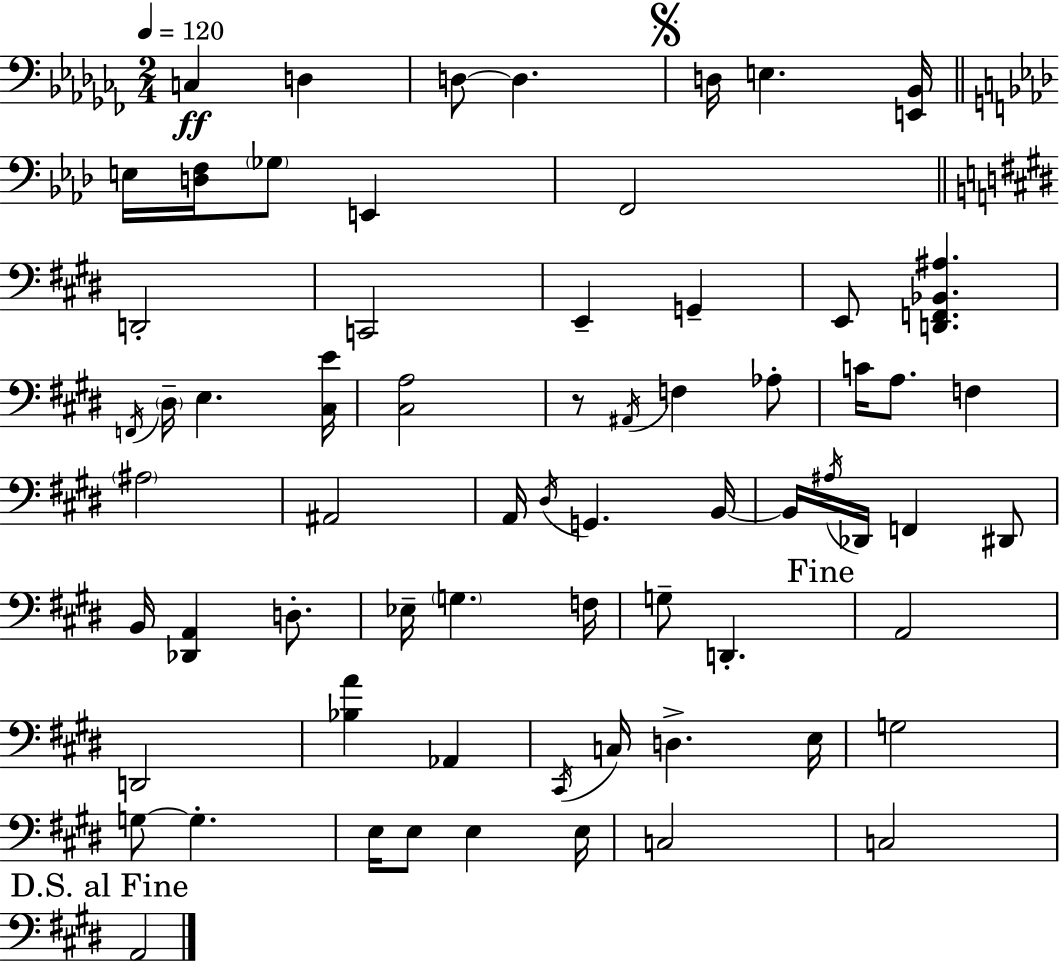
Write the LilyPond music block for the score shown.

{
  \clef bass
  \numericTimeSignature
  \time 2/4
  \key aes \minor
  \tempo 4 = 120
  c4\ff d4 | d8~ d4. | \mark \markup { \musicglyph "scripts.segno" } d16 e4. <e, bes,>16 | \bar "||" \break \key f \minor e16 <d f>16 \parenthesize ges8 e,4 | f,2 | \bar "||" \break \key e \major d,2-. | c,2 | e,4-- g,4-- | e,8 <d, f, bes, ais>4. | \break \acciaccatura { f,16 } \parenthesize dis16-- e4. <cis e'>16 | <cis a>2 | r8 \acciaccatura { ais,16 } f4 aes8-. | c'16 a8. f4 | \break \parenthesize ais2 | ais,2 | a,16 \acciaccatura { dis16 } g,4. b,16~ | b,16 \acciaccatura { ais16 } des,16 f,4 dis,8 | \break b,16 <des, a,>4 d8.-. | ees16-- \parenthesize g4. f16 | g8-- d,4.-. | \once \override Score.RehearsalMark.break-visibility = #begin-of-line-invisible \once \override Score.RehearsalMark.self-alignment-X = #RIGHT \mark "Fine" a,2 | \break d,2 | <bes a'>4 aes,4 | \acciaccatura { cis,16 } c16 d4.-> e16 | g2 | \break g8~ g4.-. | e16 e8 e4 e16 | c2 | c2 | \break a,2 | \once \override Score.RehearsalMark.break-visibility = #begin-of-line-invisible \once \override Score.RehearsalMark.self-alignment-X = #RIGHT \mark "D.S. al Fine" \bar "|."
}